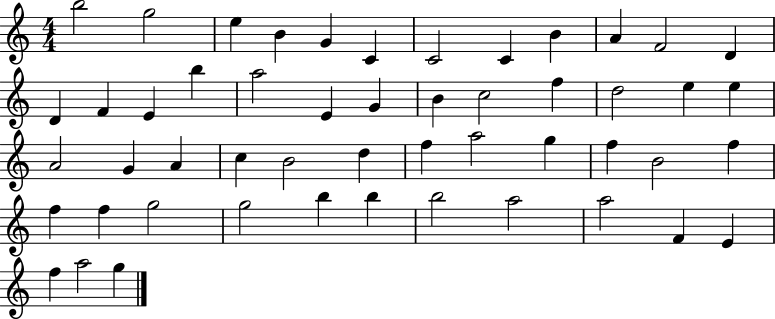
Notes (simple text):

B5/h G5/h E5/q B4/q G4/q C4/q C4/h C4/q B4/q A4/q F4/h D4/q D4/q F4/q E4/q B5/q A5/h E4/q G4/q B4/q C5/h F5/q D5/h E5/q E5/q A4/h G4/q A4/q C5/q B4/h D5/q F5/q A5/h G5/q F5/q B4/h F5/q F5/q F5/q G5/h G5/h B5/q B5/q B5/h A5/h A5/h F4/q E4/q F5/q A5/h G5/q